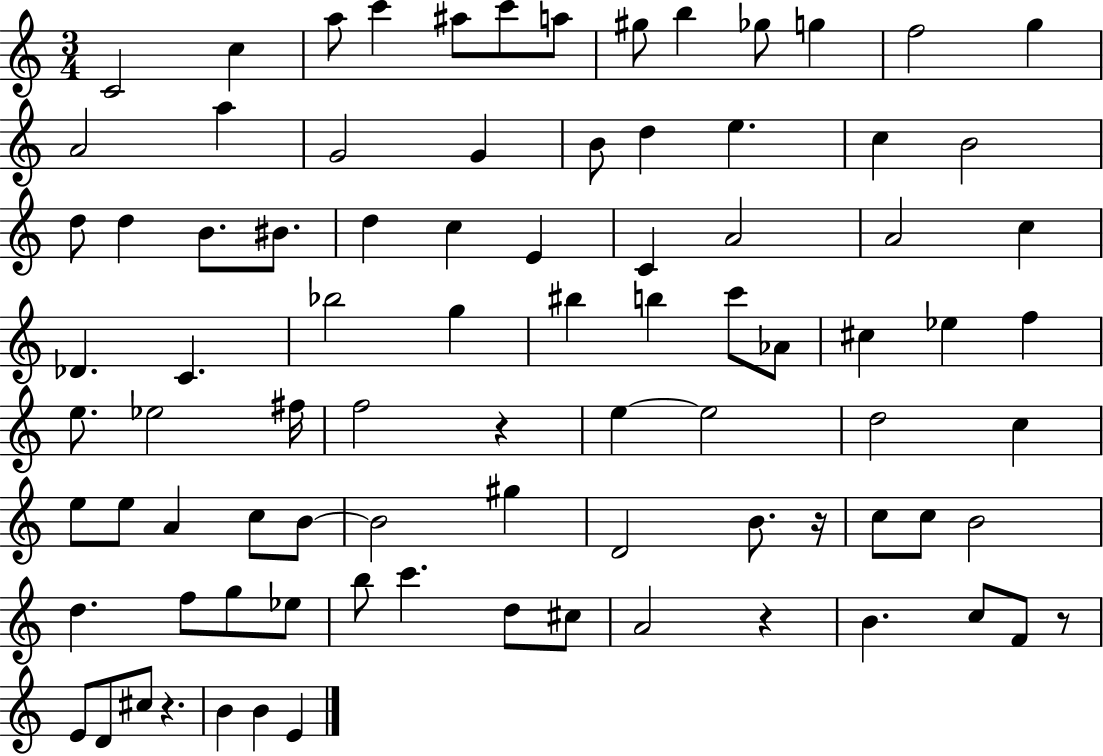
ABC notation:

X:1
T:
M:3/4
L:1/8
K:C
C4 c2 | a c'2 ^a c' =a | ^g b2 _g =g2 | f4 g2 |
A4 a2 | G4 G2 | B d2 e3 | c2 B4 |
d d2 B3/2 ^B3/2 | d2 c2 E2 | C2 A4 | A4 c2 |
_D3 C3 | _b4 g2 | ^b2 =b2 c' _A | ^c2 _e2 f2 |
e3/2 _e4 ^f/2 | f4 z2 | e2- e4 | d4 c2 |
e e A2 c B- | B4 ^g2 | D4 B3/2 z/2 | c c B4 |
d3 f g _e | b c'3 d ^c | A4 z2 | B3 c F z |
E D ^c z3 | B2 B2 E2 |]